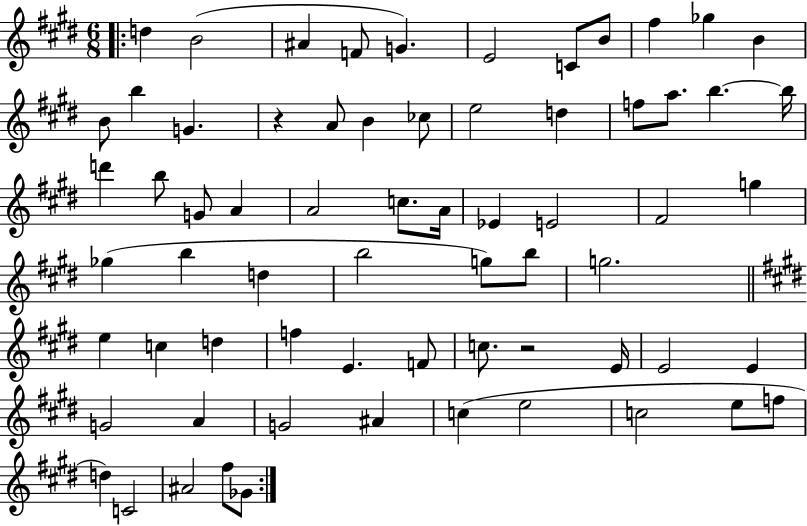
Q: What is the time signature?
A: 6/8